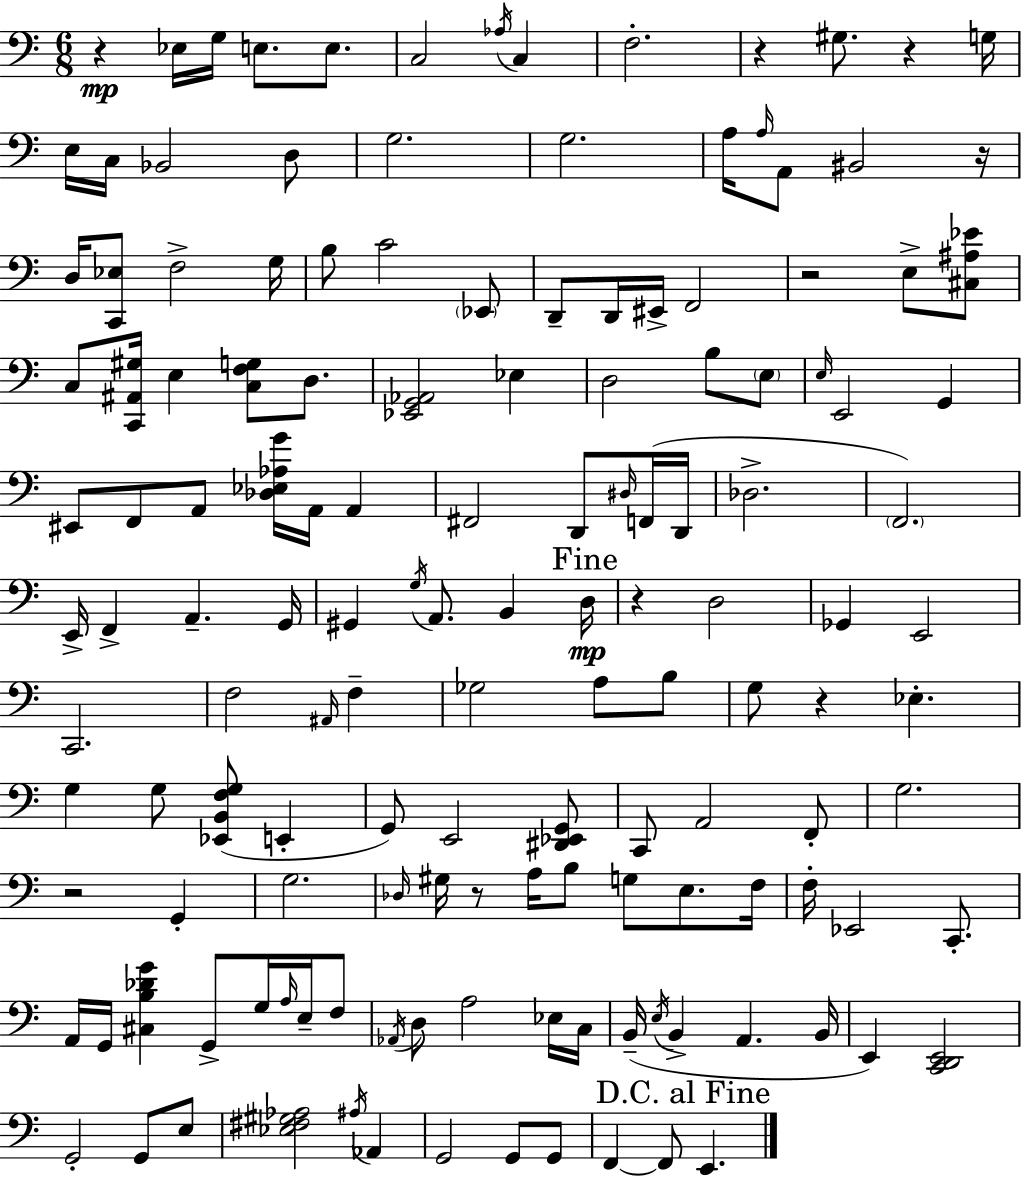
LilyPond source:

{
  \clef bass
  \numericTimeSignature
  \time 6/8
  \key a \minor
  r4\mp ees16 g16 e8. e8. | c2 \acciaccatura { aes16 } c4 | f2.-. | r4 gis8. r4 g16 | \break e16 c16 bes,2 d8 | g2. | g2. | a16 \grace { a16 } a,8 bis,2 r16 | \break d16 <c, ees>8 f2-> g16 | b8 c'2 \parenthesize ees,8 | d,8-- d,16 eis,16-> f,2 | r2 e8-> <cis ais ees'>8 | \break c8 <c, ais, gis>16 e4 <c f g>8 d8. | <ees, g, aes,>2 ees4 | d2 b8 \parenthesize e8 | \grace { e16 } e,2 g,4 | \break eis,8 f,8 a,8 <des ees aes g'>16 a,16 a,4 | fis,2 d,8 \grace { dis16 } f,16( d,16 | des2.-> | \parenthesize f,2.) | \break e,16-> f,4-> a,4.-- g,16 | gis,4 \acciaccatura { g16 } a,8. b,4 d16\mp | \once \override Score.RehearsalMark.break-visibility = #begin-of-line-invisible \once \override Score.RehearsalMark.self-alignment-X = #RIGHT \mark "Fine" r4 d2 | ges,4 e,2 | \break c,2. | f2 \grace { ais,16 } f4-- | ges2 a8 b8 | g8 r4 ees4.-. | \break g4 g8 <ees, b, f g>8( e,4-. | g,8) e,2 <dis, ees, g,>8 | c,8 a,2 f,8-. | g2. | \break r2 g,4-. | g2. | \grace { des16 } gis16 r8 a16 b8 g8 e8. f16 | f16-. ees,2 c,8.-. | \break a,16 g,16 <cis b des' g'>4 g,8-> g16 \grace { a16 } e16-- f8 | \acciaccatura { aes,16 } d8 a2 ees16 c16 | b,16--( \acciaccatura { e16 } b,4-> a,4. b,16 | e,4) <c, d, e,>2 | \break g,2-. g,8 e8 | <ees fis gis aes>2 \acciaccatura { ais16 } aes,4 | g,2 g,8 g,8 | f,4~ f,8 e,4. | \break \once \override Score.RehearsalMark.break-visibility = #begin-of-line-invisible \once \override Score.RehearsalMark.self-alignment-X = #RIGHT \mark "D.C. al Fine" \bar "|."
}